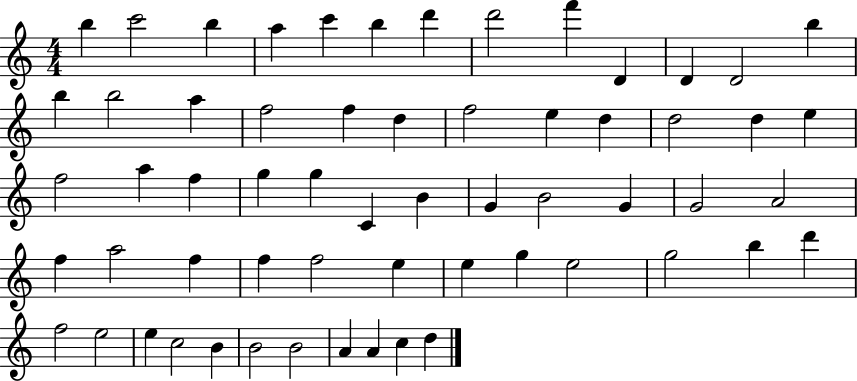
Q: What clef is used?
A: treble